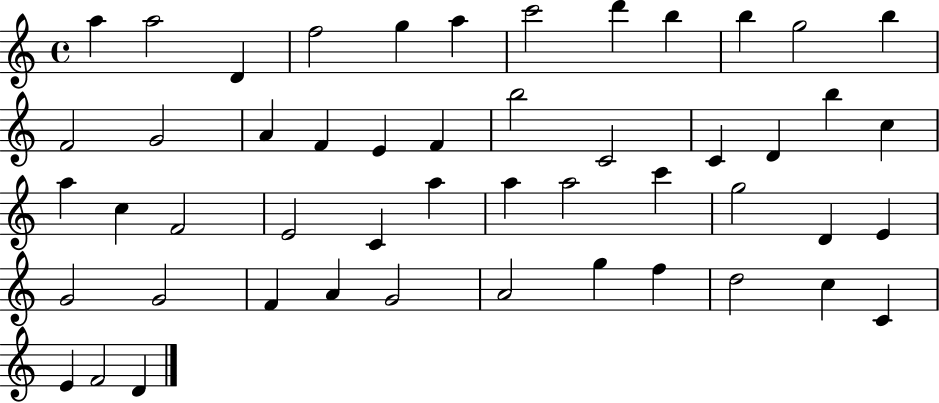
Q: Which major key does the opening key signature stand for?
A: C major